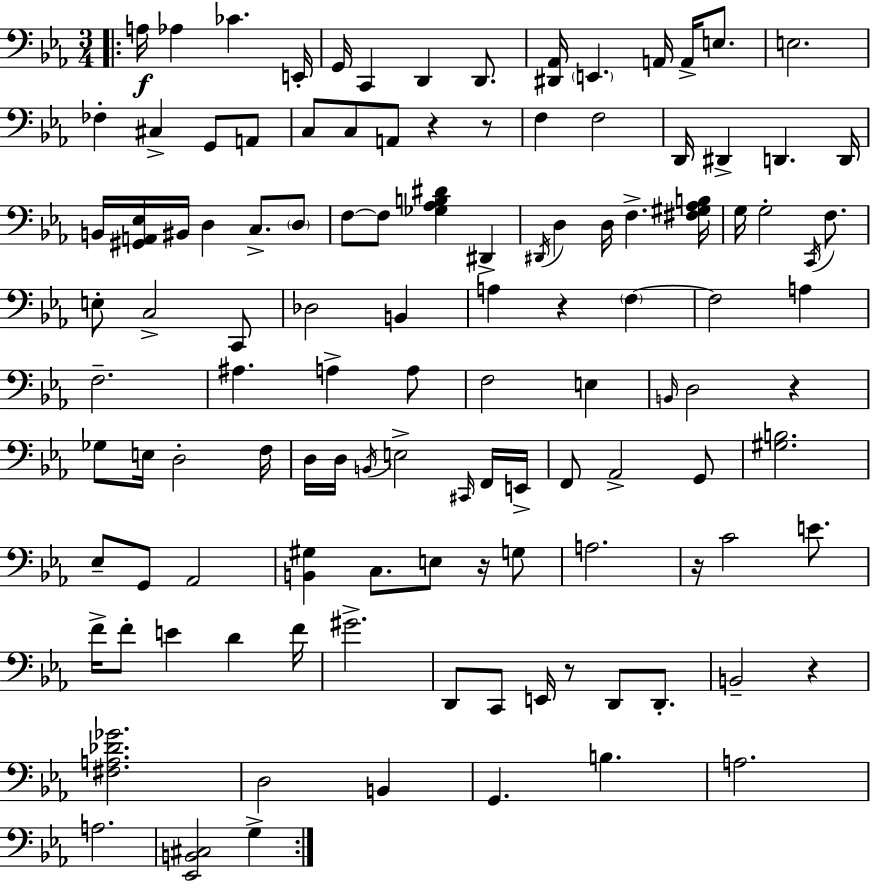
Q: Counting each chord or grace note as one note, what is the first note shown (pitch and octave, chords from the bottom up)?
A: A3